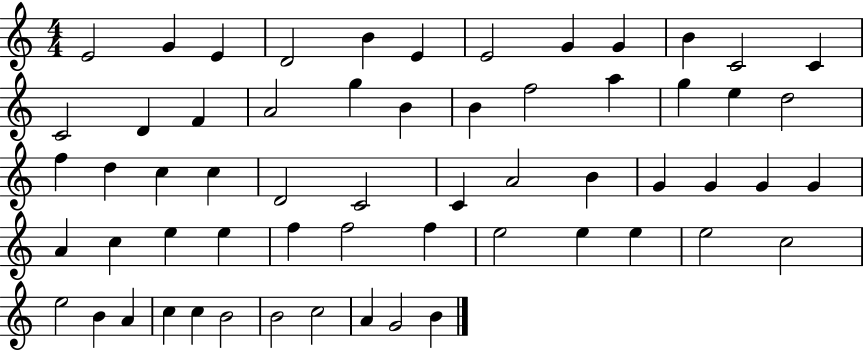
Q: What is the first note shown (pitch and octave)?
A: E4